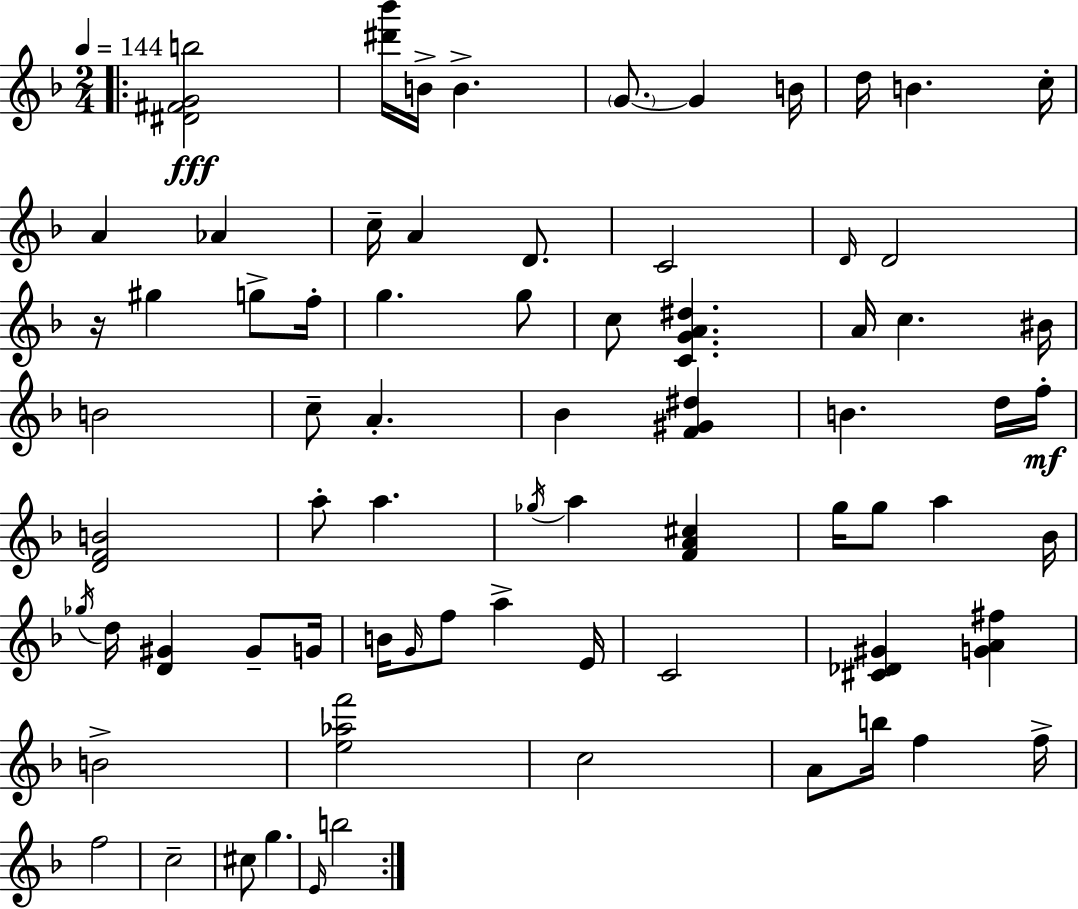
[D#4,F#4,G4,B5]/h [D#6,Bb6]/s B4/s B4/q. G4/e. G4/q B4/s D5/s B4/q. C5/s A4/q Ab4/q C5/s A4/q D4/e. C4/h {D4/s} D4/h R/s G#5/q G5/e F5/s G5/q. G5/e C5/e [C4,G4,A4,D#5]/q. A4/s C5/q. B#4/s B4/h C5/e A4/q. Bb4/q [F4,G#4,D#5]/q B4/q. D5/s F5/s [D4,F4,B4]/h A5/e A5/q. {Gb5/s} A5/q [F4,A4,C#5]/q G5/s G5/e A5/q Bb4/s {Gb5/s} D5/s [D4,G#4]/q G#4/e G4/s B4/s {G4/s} F5/e A5/q E4/s C4/h [C#4,Db4,G#4]/q [G4,A4,F#5]/q B4/h [E5,Ab5,F6]/h C5/h A4/e B5/s F5/q F5/s F5/h C5/h C#5/e G5/q. {E4/s} B5/h